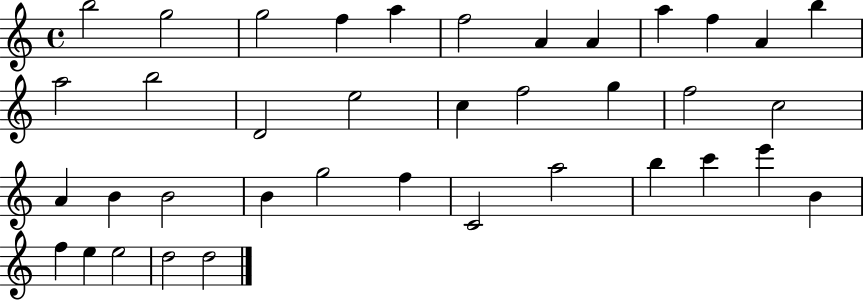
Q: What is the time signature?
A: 4/4